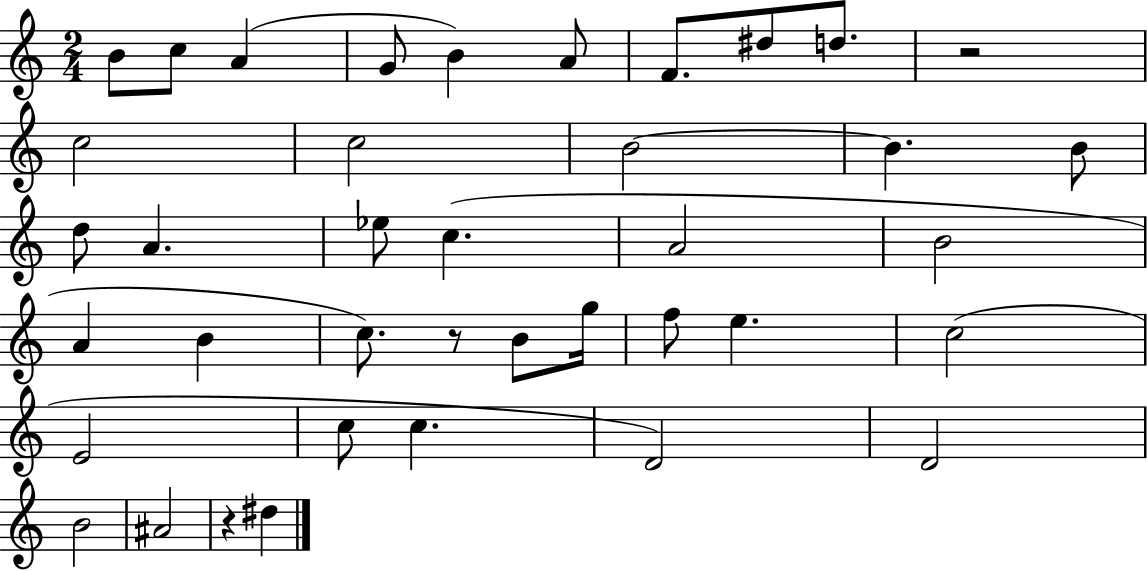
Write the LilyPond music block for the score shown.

{
  \clef treble
  \numericTimeSignature
  \time 2/4
  \key c \major
  b'8 c''8 a'4( | g'8 b'4) a'8 | f'8. dis''8 d''8. | r2 | \break c''2 | c''2 | b'2~ | b'4. b'8 | \break d''8 a'4. | ees''8 c''4.( | a'2 | b'2 | \break a'4 b'4 | c''8.) r8 b'8 g''16 | f''8 e''4. | c''2( | \break e'2 | c''8 c''4. | d'2) | d'2 | \break b'2 | ais'2 | r4 dis''4 | \bar "|."
}